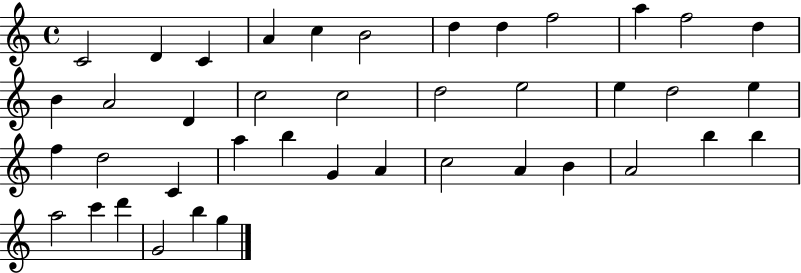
C4/h D4/q C4/q A4/q C5/q B4/h D5/q D5/q F5/h A5/q F5/h D5/q B4/q A4/h D4/q C5/h C5/h D5/h E5/h E5/q D5/h E5/q F5/q D5/h C4/q A5/q B5/q G4/q A4/q C5/h A4/q B4/q A4/h B5/q B5/q A5/h C6/q D6/q G4/h B5/q G5/q